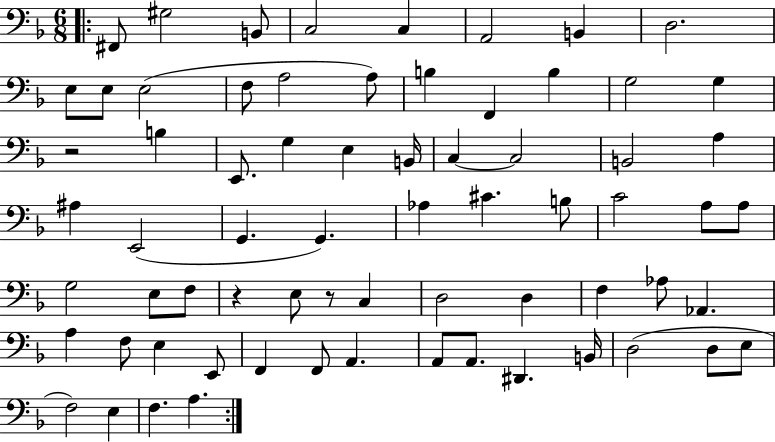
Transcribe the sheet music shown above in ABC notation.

X:1
T:
M:6/8
L:1/8
K:F clef=bass
|: ^F,, ^G,4 =B,, | C,4 C,2 | A,,4 =B,,2 | D,6 |
E, E, (E,4 | F, A,4 A,) | =B,2 F,,2 =B,2 | G,4 G,2 |
z4 =B,2 | E,,3/2 G,2 E,2 =B,,/2 | C,2- C,4 | =B,,4 A,2 |
^A,2 (E,,4 | G,,3 G,,3) | _A,2 ^C3 =B, | C4 A, A, |
G,4 E, F, | z2 E, z C,2 | D,4 D,2 | F,2 _A, _A,,3 |
A,2 F, E,2 E,, | F,,2 F,, A,,3 | A,, A,,3/2 ^D,,3 =B,,/2 | (D,4 D, E, |
F,4) E,2 | F,3 A,3 :|